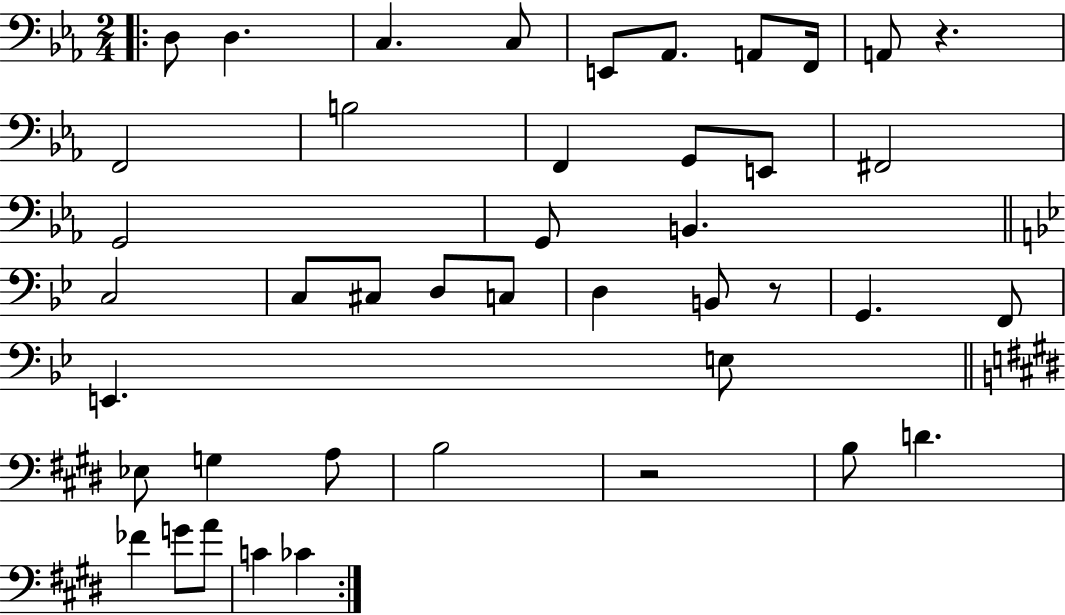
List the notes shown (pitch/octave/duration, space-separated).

D3/e D3/q. C3/q. C3/e E2/e Ab2/e. A2/e F2/s A2/e R/q. F2/h B3/h F2/q G2/e E2/e F#2/h G2/h G2/e B2/q. C3/h C3/e C#3/e D3/e C3/e D3/q B2/e R/e G2/q. F2/e E2/q. E3/e Eb3/e G3/q A3/e B3/h R/h B3/e D4/q. Fb4/q G4/e A4/e C4/q Cb4/q